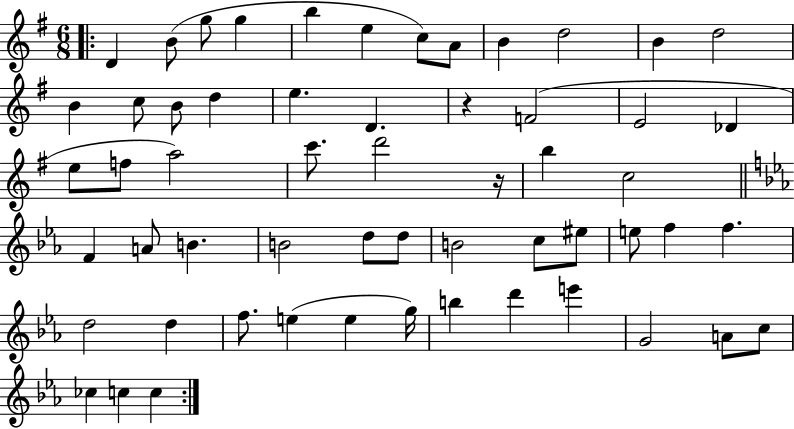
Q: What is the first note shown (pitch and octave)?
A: D4